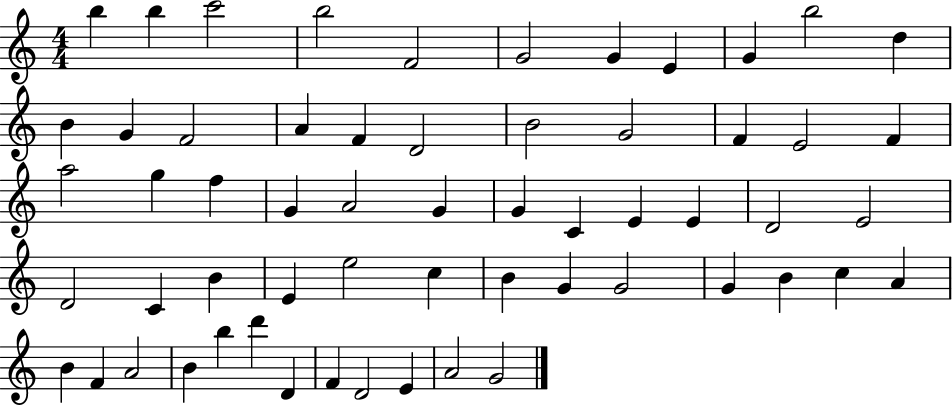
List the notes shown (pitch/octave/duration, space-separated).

B5/q B5/q C6/h B5/h F4/h G4/h G4/q E4/q G4/q B5/h D5/q B4/q G4/q F4/h A4/q F4/q D4/h B4/h G4/h F4/q E4/h F4/q A5/h G5/q F5/q G4/q A4/h G4/q G4/q C4/q E4/q E4/q D4/h E4/h D4/h C4/q B4/q E4/q E5/h C5/q B4/q G4/q G4/h G4/q B4/q C5/q A4/q B4/q F4/q A4/h B4/q B5/q D6/q D4/q F4/q D4/h E4/q A4/h G4/h